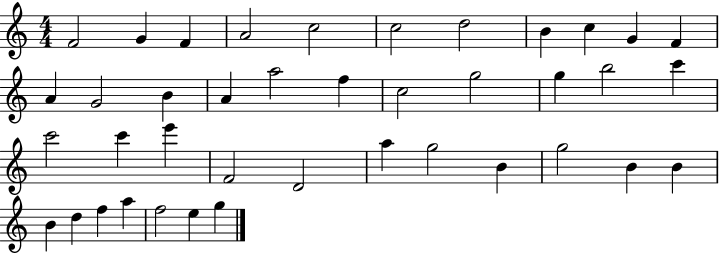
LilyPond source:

{
  \clef treble
  \numericTimeSignature
  \time 4/4
  \key c \major
  f'2 g'4 f'4 | a'2 c''2 | c''2 d''2 | b'4 c''4 g'4 f'4 | \break a'4 g'2 b'4 | a'4 a''2 f''4 | c''2 g''2 | g''4 b''2 c'''4 | \break c'''2 c'''4 e'''4 | f'2 d'2 | a''4 g''2 b'4 | g''2 b'4 b'4 | \break b'4 d''4 f''4 a''4 | f''2 e''4 g''4 | \bar "|."
}